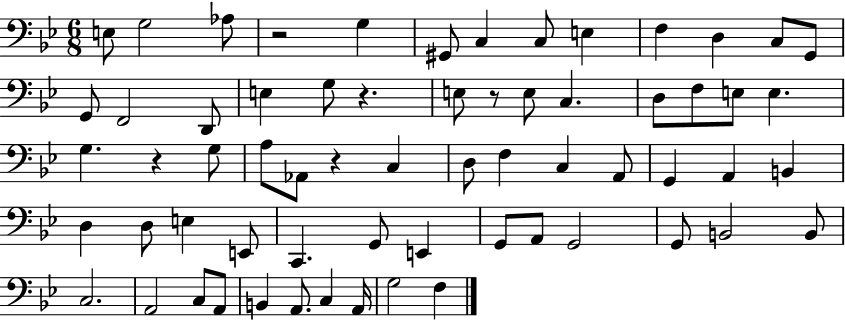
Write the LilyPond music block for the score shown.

{
  \clef bass
  \numericTimeSignature
  \time 6/8
  \key bes \major
  e8 g2 aes8 | r2 g4 | gis,8 c4 c8 e4 | f4 d4 c8 g,8 | \break g,8 f,2 d,8 | e4 g8 r4. | e8 r8 e8 c4. | d8 f8 e8 e4. | \break g4. r4 g8 | a8 aes,8 r4 c4 | d8 f4 c4 a,8 | g,4 a,4 b,4 | \break d4 d8 e4 e,8 | c,4. g,8 e,4 | g,8 a,8 g,2 | g,8 b,2 b,8 | \break c2. | a,2 c8 a,8 | b,4 a,8. c4 a,16 | g2 f4 | \break \bar "|."
}